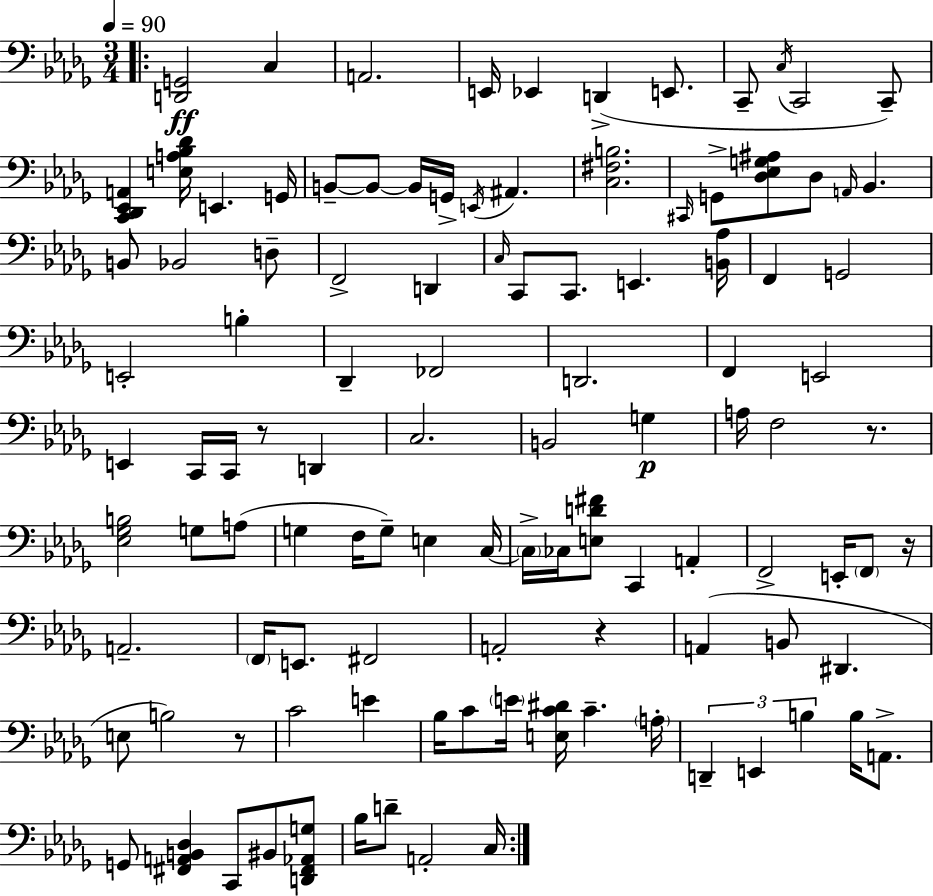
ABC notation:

X:1
T:
M:3/4
L:1/8
Q:1/4=90
K:Bbm clef=bass
|: !ff![=D,,=G,,]4 C,2 | =A,,6 | =E,,/2 _E,,2 (!accent!=D,,2 =E,,3/2 | !tenuto!C,, {/C,/2} C,,4 !tenuto!C,,) |
[C,,D,,E,,=A,,]2 [=E,=A,B,D]/2 =E,,3 =G,,/2 | !tenuto!=B,,- =B,,- =B,,/2 !accent!=G,,/2 {/=E,,/2} ^A,,3 | [C,^F,=B,]6 | {^C,,/2} !accent!=G,, [D,E,=G,^A,] D, {=A,,/2} B,,3 |
=B,, _B,,4 !tenuto!=D, | !accent!F,,4 =D,,2 | {C,/2} C,, C,,3/2 =E,,3 [=B,,A,]/2 | F,,2 =G,,4 |
.=E,,4 .=B,2 | !tenuto!D,,2 _F,,4 | =D,,6 | F,,2 =E,,4 |
=E,,2 C,,/2 C,,/2 z =D,,2 | C,6 | =B,,4 !p!=G,2 | =A,/2 F,4 z3/2 |
[E,G,=B,]4 =G, (=A, | =G,2 F,/2 !tenuto!=G,) =E,2 C,/2- | !accent!C,/2 _C,/2 [=E,=D^F] =C,,2 .=A,,2 | !accent!F,,4 .=E,,/2 F,, z/2 |
!tenuto!=A,,6 | F,,/2 =E,,3/2 ^F,,4 | .=A,,4 z2 | (=A,,2 =B,, ^D,,3 |
=E, =B,4) z | C4 =E2 | B,/2 C =E/2 [=E,C^D]/2 !tenuto!C3 .=A,/2 | (3!tenuto!=D,,2 =E,,2 =B,2 =B,/2 !accent!=A,,3/2 |
=G,, [^F,,=A,,=B,,D,]2 C,, ^B,, [=D,,^F,,_A,,=G,] | B,/2 !tenuto!=D .=A,,4 C,/2 :|